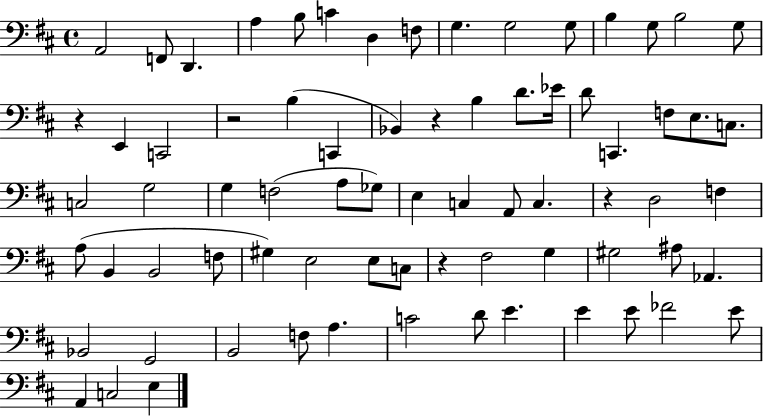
X:1
T:
M:C
L:1/8
K:D clef=bass
A,,4 =F,, D,,3 | A,2 B, =C2 D,2 =F, | G,3 G,4 G, | B,2 G, B,4 G, |
z2 E,,2 =C,,4 | z4 (B,2 =C,,2 | _B,,2) z2 =B,2 D3/2 _E/2 | D =C,,3 =F, E,3/2 =C,3/2 |
=C,4 G,4 | G,2 (=F,4 A, _G,) | E,2 =C,2 A,, =C,3 | z2 D,4 =F,2 |
(A, B,,2 B,,4 =F, | ^G,2) E,4 E, =C, | z2 F,4 G,2 | ^G,4 ^A, _A,,3 |
_B,,4 G,,4 | B,,4 =F, A,3 | =C4 D E3 | E2 E _F4 E |
A,,2 =C,4 E,2 |]